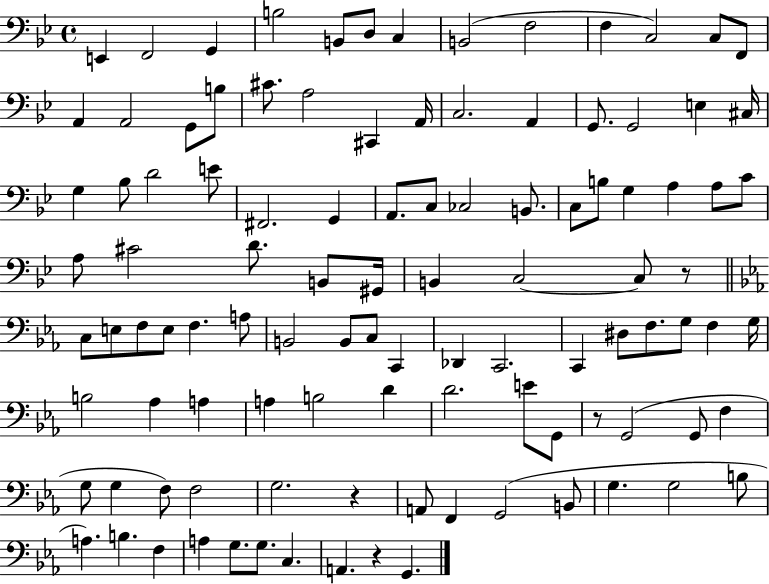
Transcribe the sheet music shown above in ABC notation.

X:1
T:
M:C
L:1/8
K:Bb clef=bass
=E,,2 F,,4 G,,2 | =B,4 =B,, D, C,2 | (=B,,4 F,4 | F,2 C,4) C, F,, |
A,,2 A,,4 G,, =B, | ^C3/2 A,4 ^C,,2 A,,/2 | C,6 A,,2 | G,,3/2 G,,4 =E,2 ^C,/2 |
G,2 B, D4 =E | ^F,,6 G,,2 | A,,3/2 C, _C,4 =B,,3/2 | C, =B, G,2 A,2 A, C |
A, ^C4 D3/2 =B,, ^G,,/2 | =B,,2 C,4- C, z ||
K:Cm clef=bass
C, =E, F, =E, F,3 =A, | =B,,4 =B,, C, C,,2 | _D,,2 C,,6 | C,,2 ^D, F,3/2 G, F,2 G,/2 |
=B,4 A,2 =A,2 | =A,2 =B,4 D2 | D6 =E G,, | z (G,,4 G,, F,2 |
G, G,2 F,) F,4 | G,6 z2 | =A,, F,,2 (G,,4 =B,, | G,3 G,4 =B, |
=A,3) =B,3 F,2 | =A,2 G,3/2 G,3/2 C,3 | =A,,3 z2 G,,3 |]